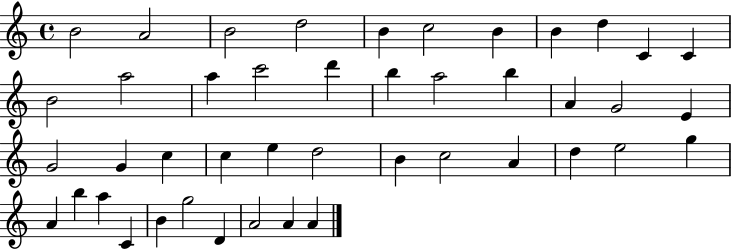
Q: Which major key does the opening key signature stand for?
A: C major